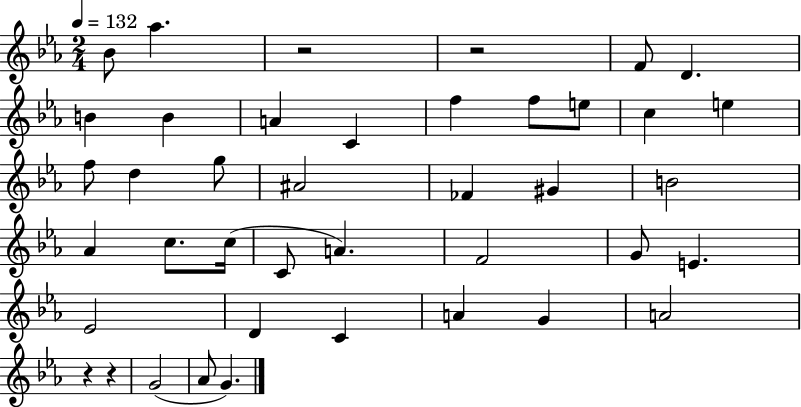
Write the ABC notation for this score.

X:1
T:
M:2/4
L:1/8
Q:1/4=132
K:Eb
B a3 | z4 | z4 | F D3 |
=B2 =B2 | =A2 C2 | f2 f =e | c2 =e2 |
f d2 g | ^A4 | _F2 ^G2 | =B4 |
A2 c3/2 (c/2 | C =A3) | F4 | G =E3 |
E4 | D2 C2 | =A2 G2 | =A4 |
z2 z2 | (G4 | A G3) |]